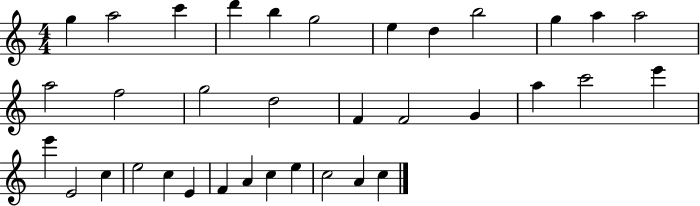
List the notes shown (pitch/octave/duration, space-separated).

G5/q A5/h C6/q D6/q B5/q G5/h E5/q D5/q B5/h G5/q A5/q A5/h A5/h F5/h G5/h D5/h F4/q F4/h G4/q A5/q C6/h E6/q E6/q E4/h C5/q E5/h C5/q E4/q F4/q A4/q C5/q E5/q C5/h A4/q C5/q